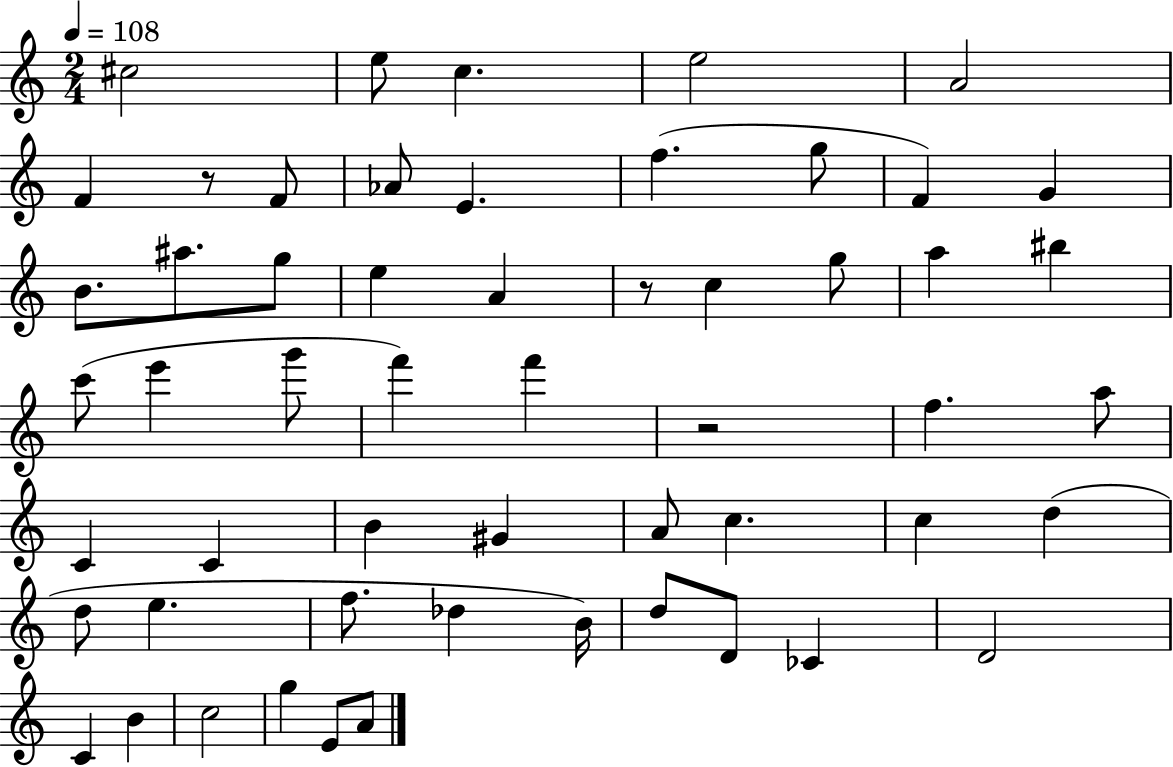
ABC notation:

X:1
T:
M:2/4
L:1/8
Q:1/4=108
K:C
^c4 | e c3 | e4 | A4 |
F2 z F | _A E3 | (f3 g | F2) G2 |
B3/2 ^a3/2 g | e2 A2 | z c2 g | a2 ^b2 |
(c' e'2 g' | f'2) f'2 | z4 | f3 a |
C2 C2 | B2 ^G2 | A c3 | c2 (d2 |
d e3 | f3/2 _d2 B/2) | d D _C2 | D4 |
C2 B2 | c4 | g2 E A |]